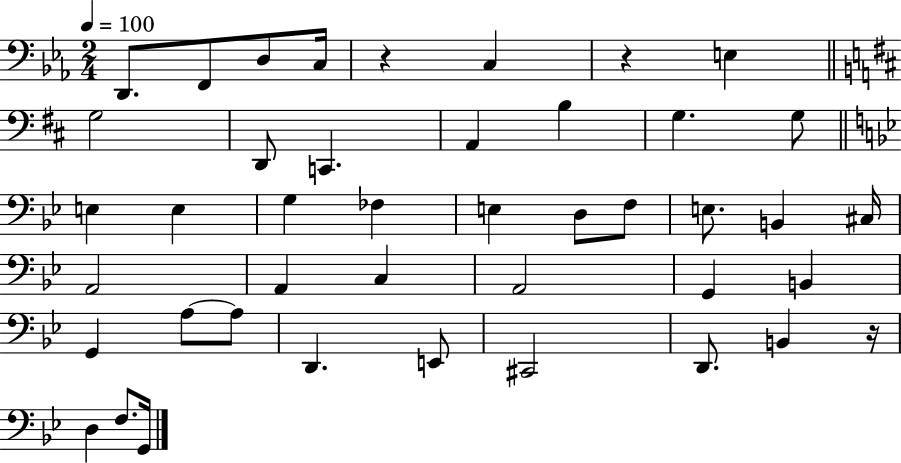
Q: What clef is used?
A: bass